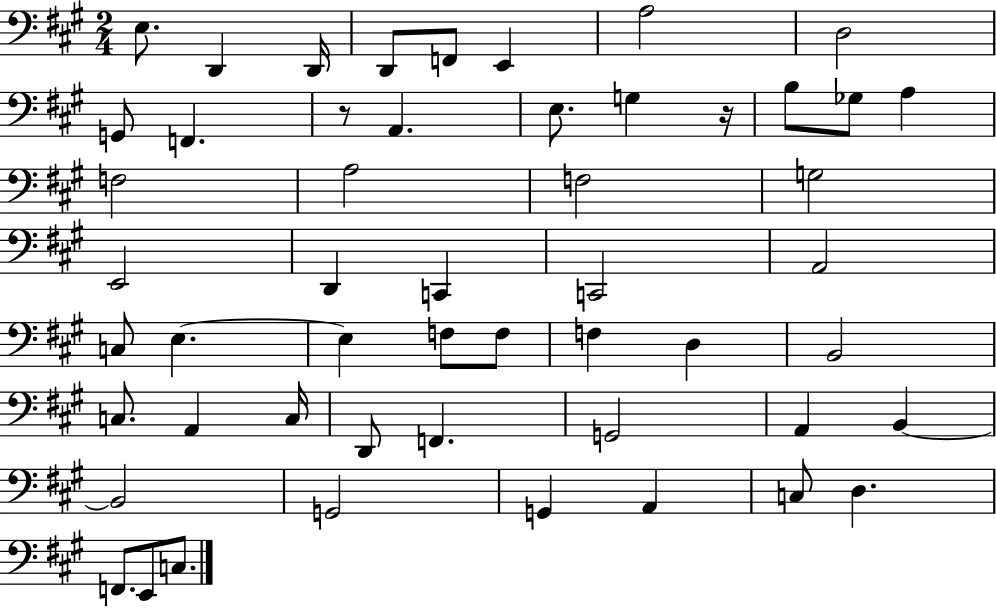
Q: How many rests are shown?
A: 2